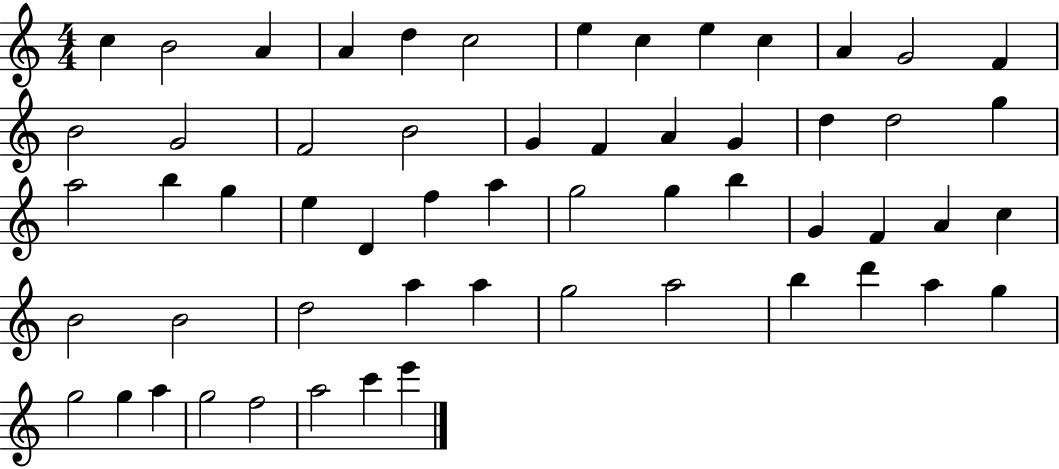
{
  \clef treble
  \numericTimeSignature
  \time 4/4
  \key c \major
  c''4 b'2 a'4 | a'4 d''4 c''2 | e''4 c''4 e''4 c''4 | a'4 g'2 f'4 | \break b'2 g'2 | f'2 b'2 | g'4 f'4 a'4 g'4 | d''4 d''2 g''4 | \break a''2 b''4 g''4 | e''4 d'4 f''4 a''4 | g''2 g''4 b''4 | g'4 f'4 a'4 c''4 | \break b'2 b'2 | d''2 a''4 a''4 | g''2 a''2 | b''4 d'''4 a''4 g''4 | \break g''2 g''4 a''4 | g''2 f''2 | a''2 c'''4 e'''4 | \bar "|."
}